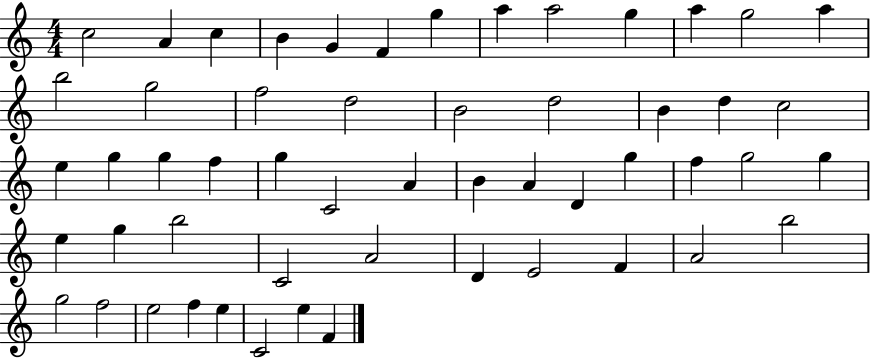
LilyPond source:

{
  \clef treble
  \numericTimeSignature
  \time 4/4
  \key c \major
  c''2 a'4 c''4 | b'4 g'4 f'4 g''4 | a''4 a''2 g''4 | a''4 g''2 a''4 | \break b''2 g''2 | f''2 d''2 | b'2 d''2 | b'4 d''4 c''2 | \break e''4 g''4 g''4 f''4 | g''4 c'2 a'4 | b'4 a'4 d'4 g''4 | f''4 g''2 g''4 | \break e''4 g''4 b''2 | c'2 a'2 | d'4 e'2 f'4 | a'2 b''2 | \break g''2 f''2 | e''2 f''4 e''4 | c'2 e''4 f'4 | \bar "|."
}